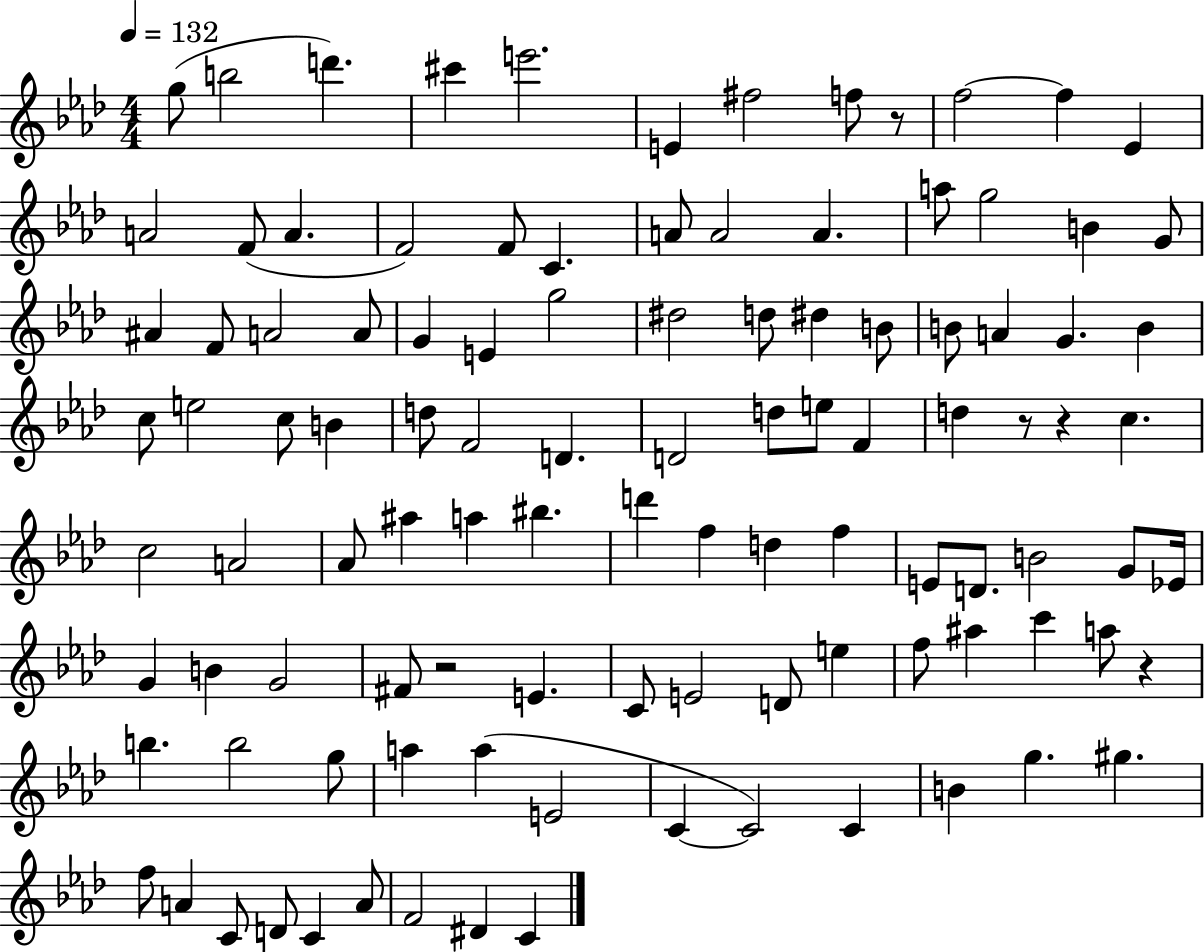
X:1
T:
M:4/4
L:1/8
Q:1/4=132
K:Ab
(g =b4 =d'3) | ^c'2 =e'6 | =E2 ^f4 =f z | f4- f2 E2 |
=A4 (F =A3 | F4) F C3 | =A =A4 =A3 | =a g4 =B2 G |
^A2 F =A4 =A | G2 =E2 g4 | ^d4 =d ^d2 =B | =B =A2 G3 =B2 |
c =e4 c =B2 | =d F4 =D3 | =D4 =d =e F2 | =d2 z z2 c3 |
c4 =A4 | A ^a2 =a2 ^b3 | =d'2 f2 =d2 f2 | =E =D3/2 =B4 G _E/2 |
G2 =B2 G4 | ^F z4 =E3 | C =E4 =D =e2 | f ^a2 c'2 =a z2 |
=b3 =b4 g | =a2 (=a2 =E4 | C2- C4) C2 | =B2 g3 ^g3 |
f =A2 C =D C2 =A | F4 ^D2 C2 |]